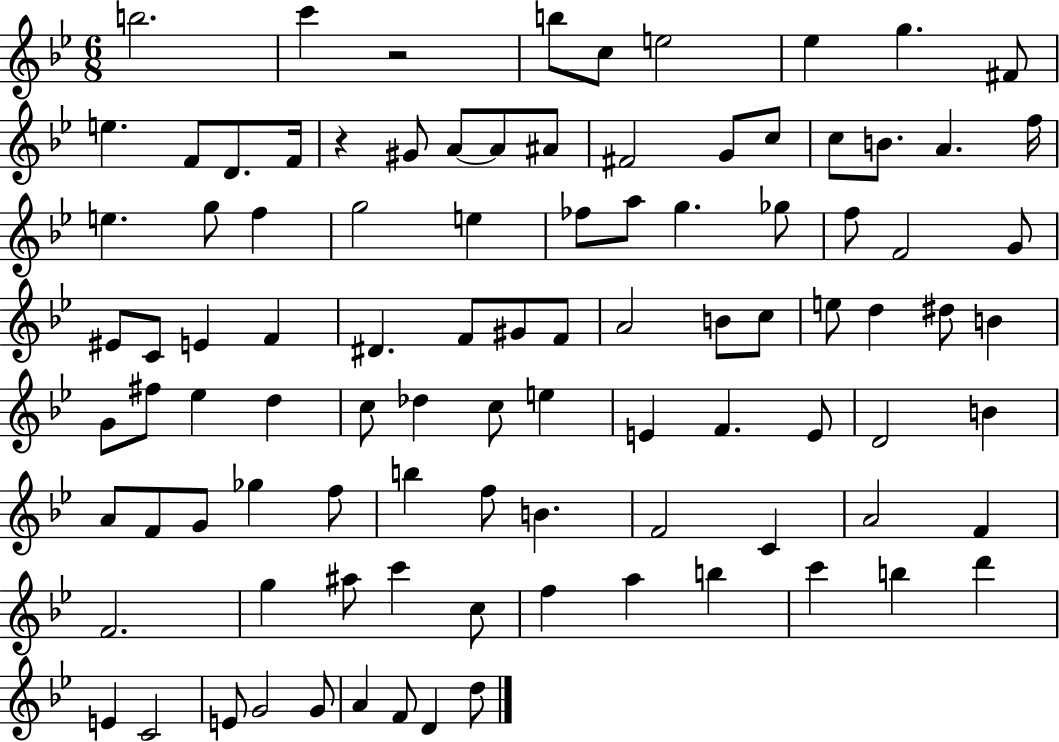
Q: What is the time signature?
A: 6/8